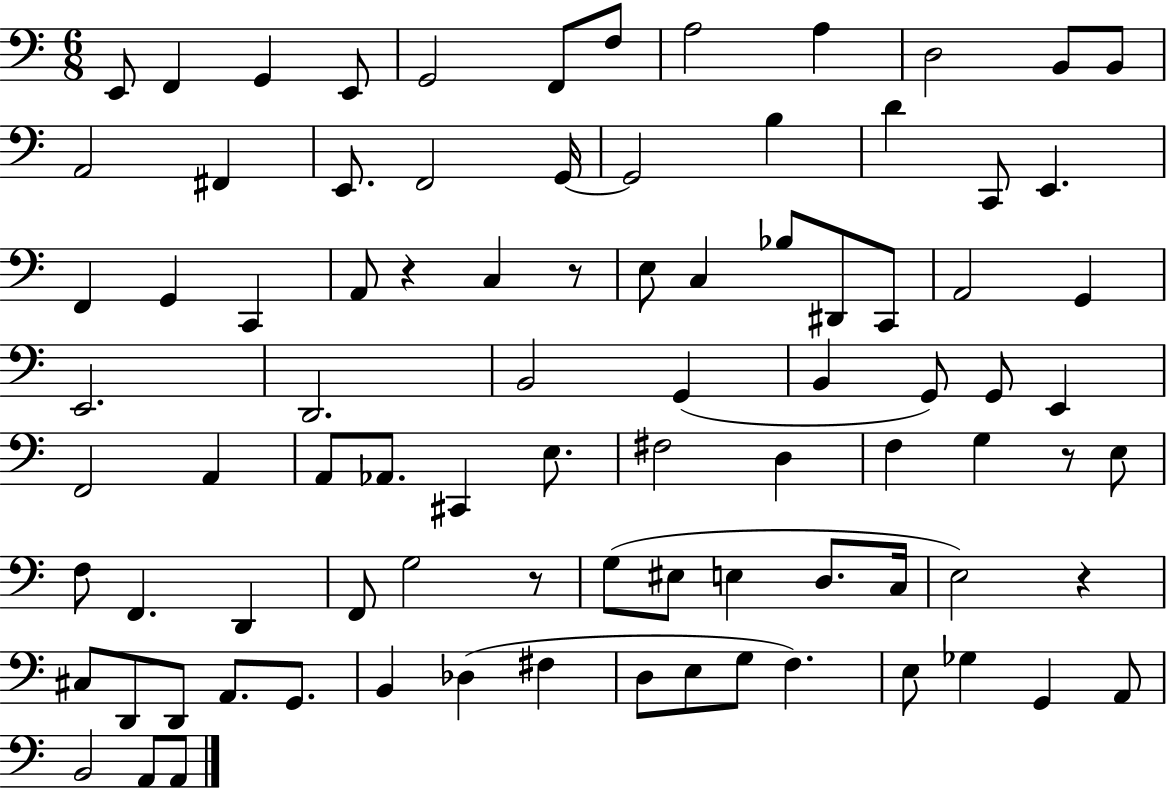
{
  \clef bass
  \numericTimeSignature
  \time 6/8
  \key c \major
  e,8 f,4 g,4 e,8 | g,2 f,8 f8 | a2 a4 | d2 b,8 b,8 | \break a,2 fis,4 | e,8. f,2 g,16~ | g,2 b4 | d'4 c,8 e,4. | \break f,4 g,4 c,4 | a,8 r4 c4 r8 | e8 c4 bes8 dis,8 c,8 | a,2 g,4 | \break e,2. | d,2. | b,2 g,4( | b,4 g,8) g,8 e,4 | \break f,2 a,4 | a,8 aes,8. cis,4 e8. | fis2 d4 | f4 g4 r8 e8 | \break f8 f,4. d,4 | f,8 g2 r8 | g8( eis8 e4 d8. c16 | e2) r4 | \break cis8 d,8 d,8 a,8. g,8. | b,4 des4( fis4 | d8 e8 g8 f4.) | e8 ges4 g,4 a,8 | \break b,2 a,8 a,8 | \bar "|."
}